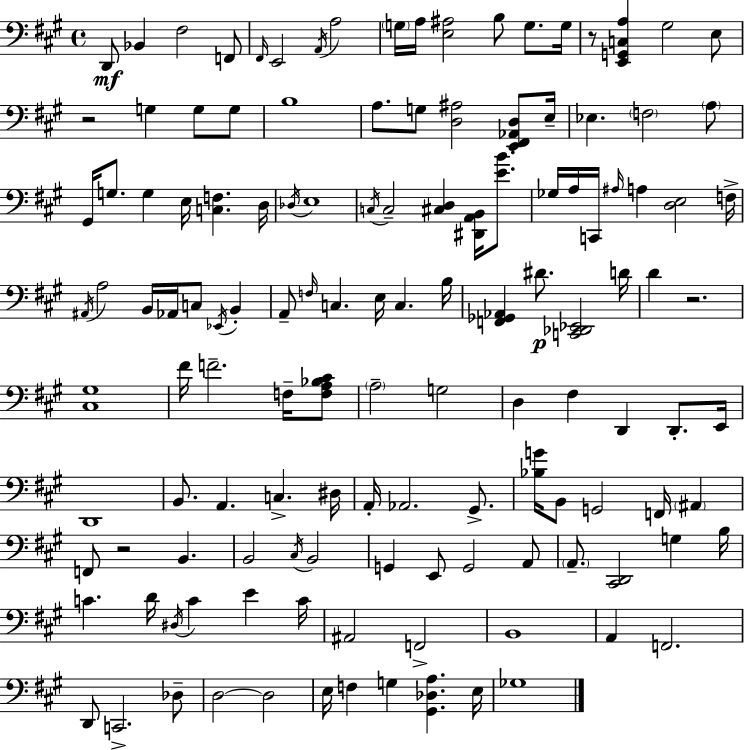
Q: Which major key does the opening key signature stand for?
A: A major